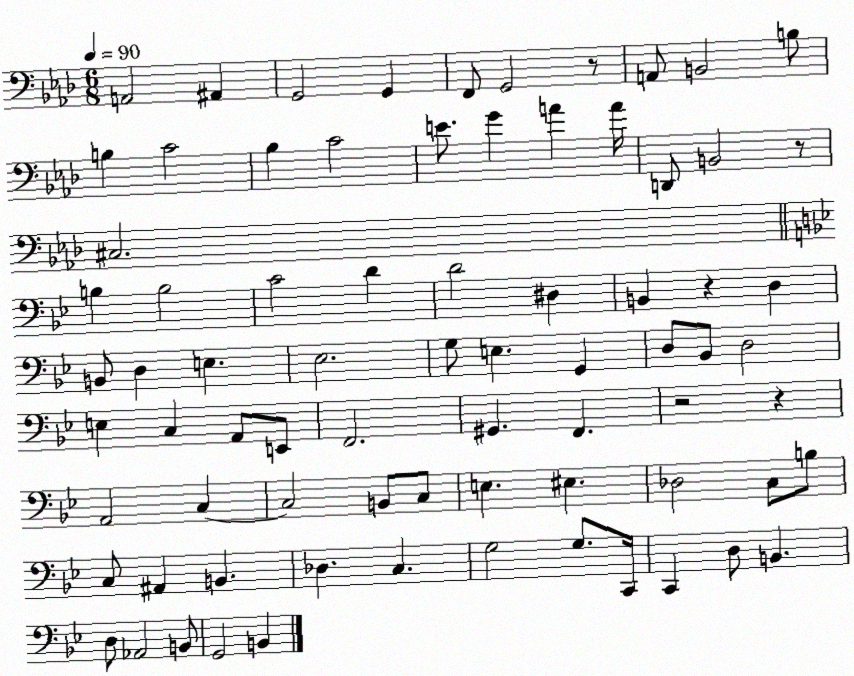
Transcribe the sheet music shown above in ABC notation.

X:1
T:
M:6/8
L:1/8
Q:1/4=90
K:Ab clef=bass
=A,,4 ^A,,2 | G,,4 G,,2 | F,, G,,4 z | =A,, =B,,4 =B, |
=B,2 C4 | B,2 C4 | =E3/2 G2 =A2 =A/2 | =D,, =B,,4 z |
^C,6 ||
K:Bb clef=bass
=B,2 =B,4 | C4 D2 | D4 ^D,2 | =B,,2 z2 D,2 |
=B,, D,2 =E,3 | E,6 | G, =E,3 G,,2 | D, B,, D,4 |
=E,2 C,2 A,, =E,, | F,,6 | ^G,,3 F,,3 | z4 z2 |
A,,4 C,2- | C,4 =B,, C, | =E,3 ^E,3 | _D,4 C, =B, |
C, ^A,,2 =B,,3 | _D,3 C,3 | G,4 G,3/2 C,,/2 | C,,2 D, =B,,3 |
D, _A,,4 =B,, | G,,4 =B,,2 |]